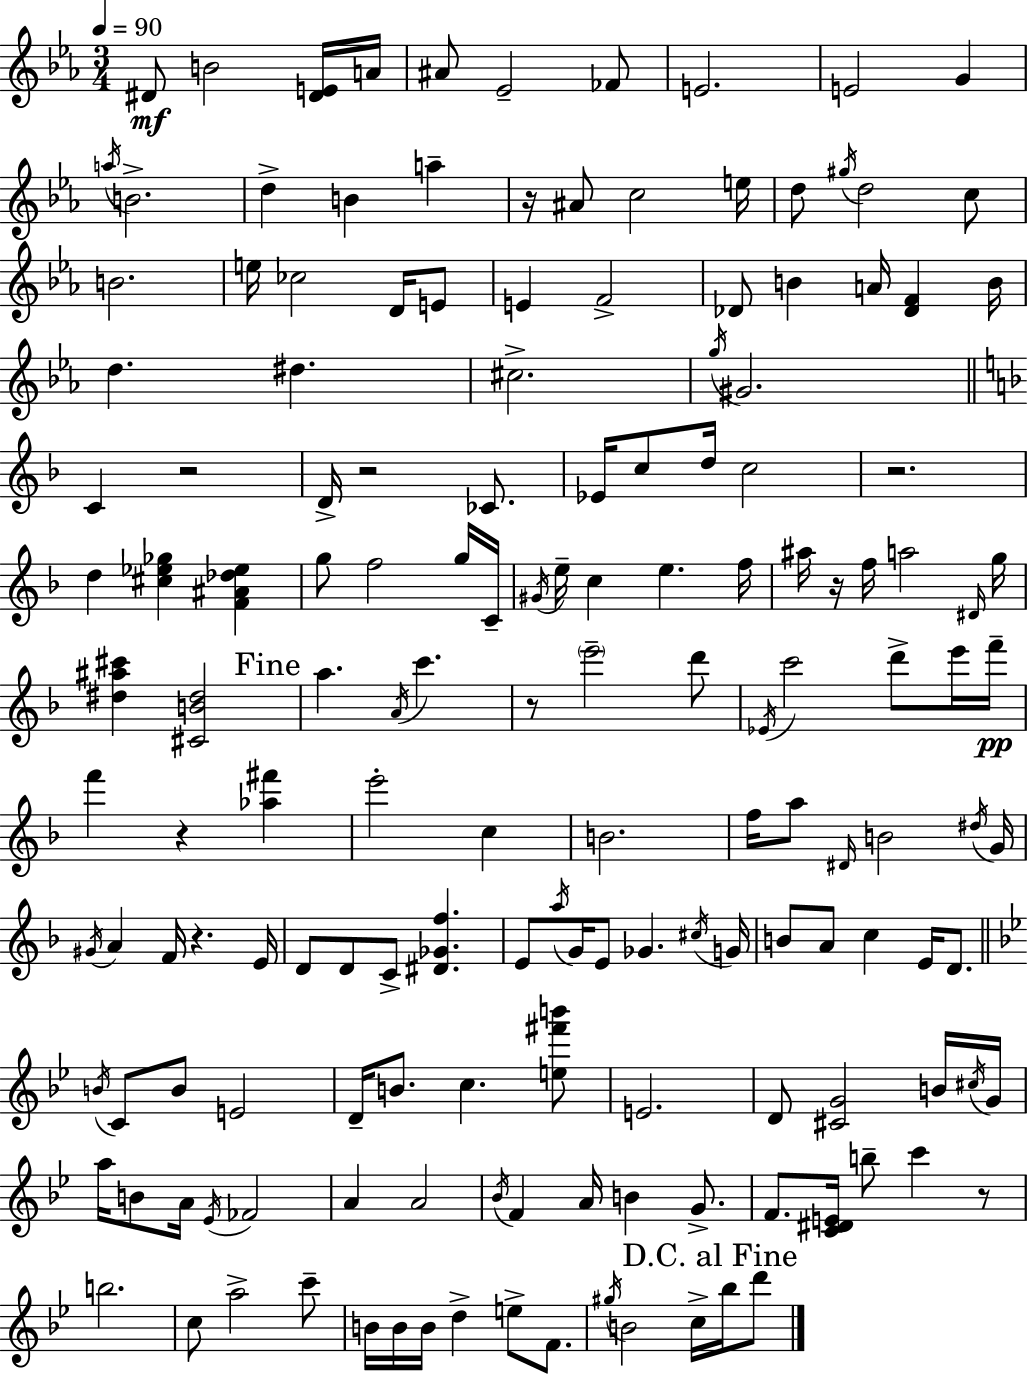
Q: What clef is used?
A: treble